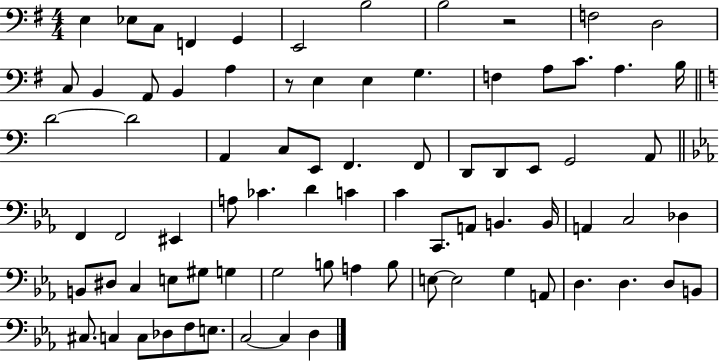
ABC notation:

X:1
T:
M:4/4
L:1/8
K:G clef=bass
E,2 _E, C, =F,,2 G,,2 | E,,4 B,4 | B,4 z4 | =F,4 D,4 |
C, B,,2 A,, B,,2 A,2 | z E,2 E,2 G,3 | =F,2 A, C3/2 A,3 B,/2 ||
K:C clef=bass
D4- D4 | A,,2 C, E,, F,,3 F,, | D,, D,, E,, G,,4 A,, ||
K:Cm clef=bass
F,,2 F,,4 ^E,,2 | =A, _C3 D2 =C2 | C2 C,,3/2 =A,, =B,,3 =B,,/2 | =A,,2 C,4 _D,2 |
=B,, ^D, C,2 =E, ^G, =G,2 | G,4 =B, =A,2 =B, | =E,- =E,4 G,2 =A,, | D,3 D,3 D, =B,, |
^C,3/2 =C,2 =C, _D, F, =E,3/2 | C,4- C,2 D,2 |]